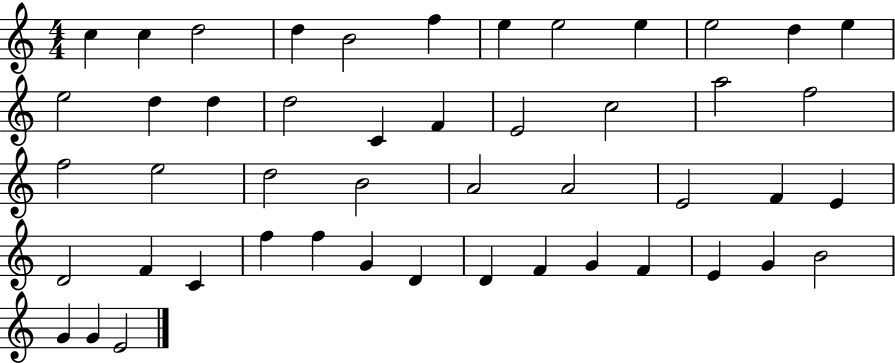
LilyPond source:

{
  \clef treble
  \numericTimeSignature
  \time 4/4
  \key c \major
  c''4 c''4 d''2 | d''4 b'2 f''4 | e''4 e''2 e''4 | e''2 d''4 e''4 | \break e''2 d''4 d''4 | d''2 c'4 f'4 | e'2 c''2 | a''2 f''2 | \break f''2 e''2 | d''2 b'2 | a'2 a'2 | e'2 f'4 e'4 | \break d'2 f'4 c'4 | f''4 f''4 g'4 d'4 | d'4 f'4 g'4 f'4 | e'4 g'4 b'2 | \break g'4 g'4 e'2 | \bar "|."
}